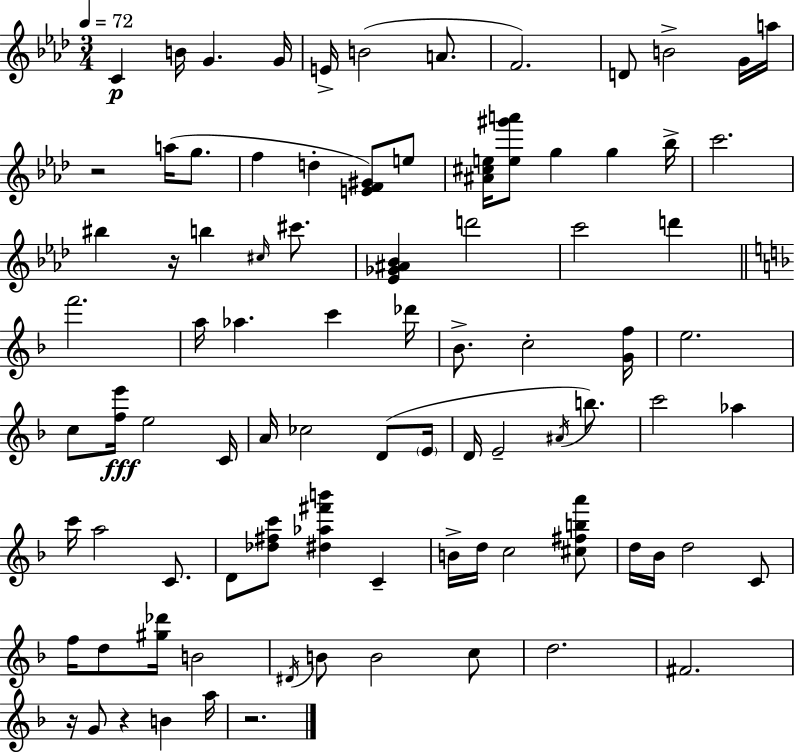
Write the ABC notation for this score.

X:1
T:
M:3/4
L:1/8
Q:1/4=72
K:Ab
!p!C2 =B/2 G3 G/2 | !accent!=E/2 (=B4 =A3/2 | F6) | =D !accent!=B4 G/2 =a/2 |
z4 (=a/2 g3/2 | f2 .=d2 [=EF^G]) =e | [^A^c=e]/2 [=e^g'=a'] =g2 =g2 !accent!b/2 | c'6 |
^b2 z/2 =b2 {^c/2} ^c'3/2 | [E_G^AB]2 =d'4 | c'4 =d'2 ||
K:Dm
f'6 | a/2 _a3 c'2 _d'/2 | !accent!B3/2 .c4 [Gf]/2 | e6 |
c !fff![fe']/2 e4 C/2 | A/2 _c4 (D E/2 | D/2 !tenuto!E4 {/^A/2} =b3/2) | c'4 _a2 |
c'/2 a4 C3/2 | D [_d^fc'] [^d_a^f'=b']2 !tenuto!C2 | !accent!=B/2 d/2 c4 [^c^f=ba'] | d/2 B/2 d4 C |
f/2 d [^g_d']/2 =B4 | {/^D/2} =B =B4 c | d6 | ^F6 |
z/2 G z2 =B2 a/2 | z6 |]